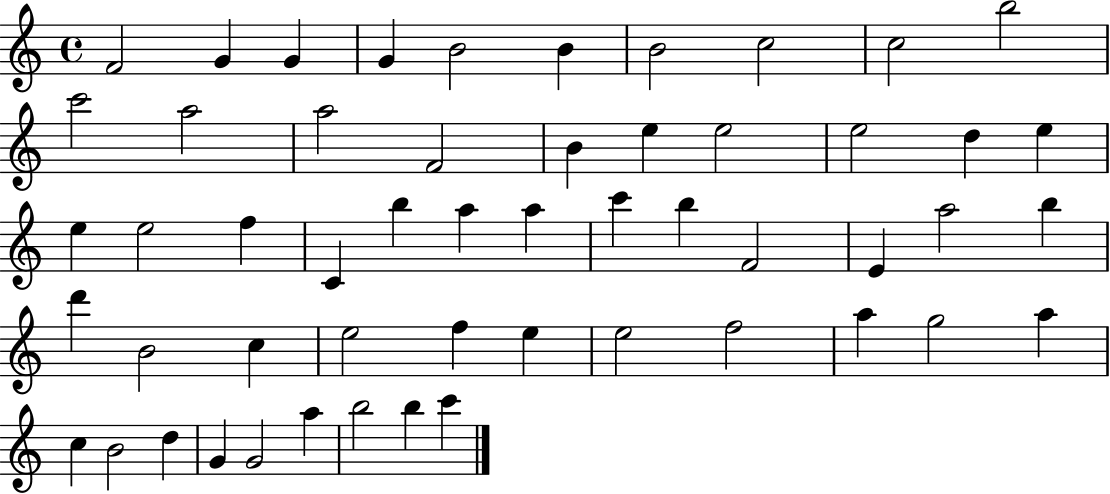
F4/h G4/q G4/q G4/q B4/h B4/q B4/h C5/h C5/h B5/h C6/h A5/h A5/h F4/h B4/q E5/q E5/h E5/h D5/q E5/q E5/q E5/h F5/q C4/q B5/q A5/q A5/q C6/q B5/q F4/h E4/q A5/h B5/q D6/q B4/h C5/q E5/h F5/q E5/q E5/h F5/h A5/q G5/h A5/q C5/q B4/h D5/q G4/q G4/h A5/q B5/h B5/q C6/q